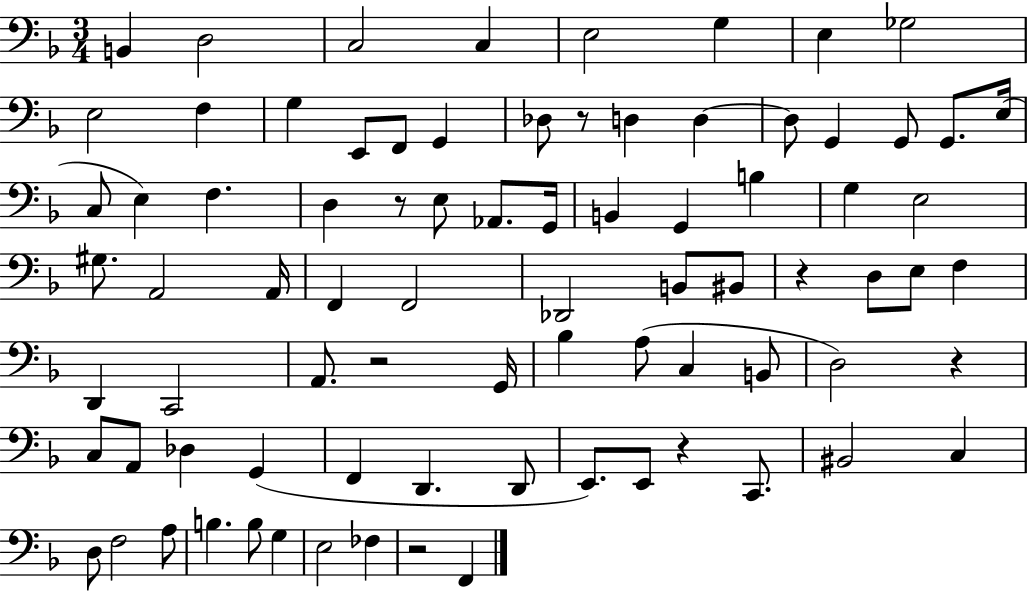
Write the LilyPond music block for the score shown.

{
  \clef bass
  \numericTimeSignature
  \time 3/4
  \key f \major
  b,4 d2 | c2 c4 | e2 g4 | e4 ges2 | \break e2 f4 | g4 e,8 f,8 g,4 | des8 r8 d4 d4~ | d8 g,4 g,8 g,8. e16( | \break c8 e4) f4. | d4 r8 e8 aes,8. g,16 | b,4 g,4 b4 | g4 e2 | \break gis8. a,2 a,16 | f,4 f,2 | des,2 b,8 bis,8 | r4 d8 e8 f4 | \break d,4 c,2 | a,8. r2 g,16 | bes4 a8( c4 b,8 | d2) r4 | \break c8 a,8 des4 g,4( | f,4 d,4. d,8 | e,8.) e,8 r4 c,8. | bis,2 c4 | \break d8 f2 a8 | b4. b8 g4 | e2 fes4 | r2 f,4 | \break \bar "|."
}